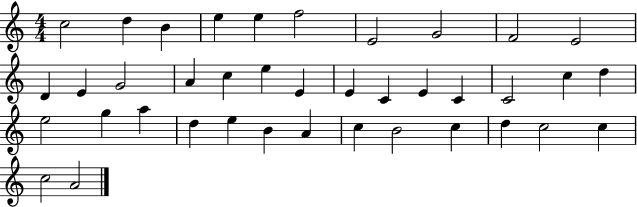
{
  \clef treble
  \numericTimeSignature
  \time 4/4
  \key c \major
  c''2 d''4 b'4 | e''4 e''4 f''2 | e'2 g'2 | f'2 e'2 | \break d'4 e'4 g'2 | a'4 c''4 e''4 e'4 | e'4 c'4 e'4 c'4 | c'2 c''4 d''4 | \break e''2 g''4 a''4 | d''4 e''4 b'4 a'4 | c''4 b'2 c''4 | d''4 c''2 c''4 | \break c''2 a'2 | \bar "|."
}